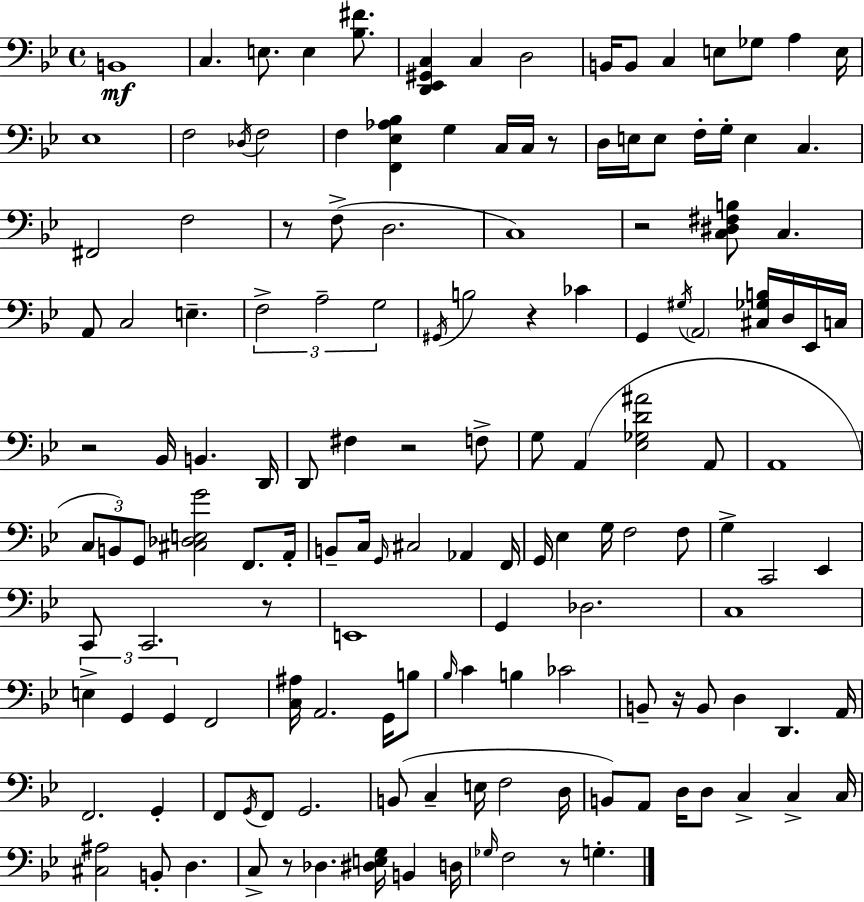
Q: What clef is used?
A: bass